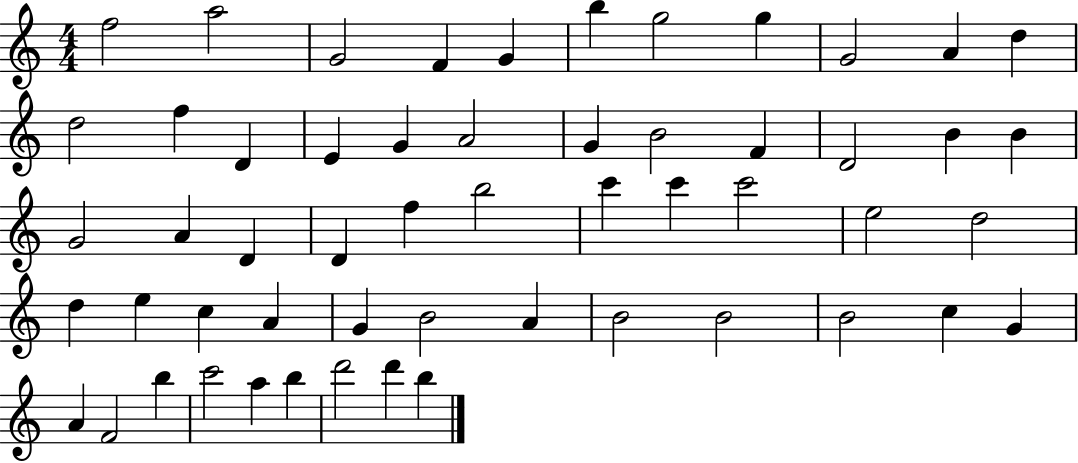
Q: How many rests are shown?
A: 0